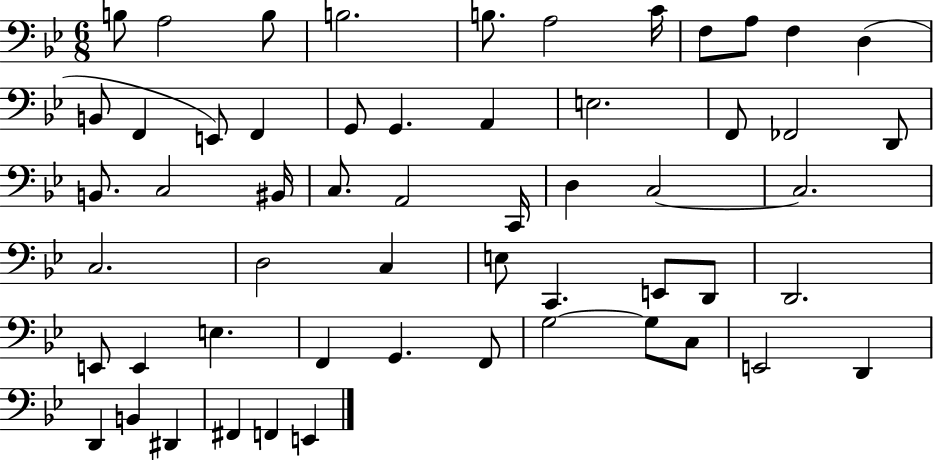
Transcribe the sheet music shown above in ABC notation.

X:1
T:
M:6/8
L:1/8
K:Bb clef=bass
=B, A,4 =B, | =B,6 | =B,3/2 A,4 C/2 | F, A, F,2 (D,2 |
=B,, F,,2 =E,,) F,,2 | G,, G,,3 A,,2 | =E,6 | F,, _F,,4 D,, |
=B,,3/2 C,4 ^B,,/2 | C,3/2 A,,4 C,,/2 | D,2 C,4- | C,6 |
C,6 | D,4 C,2 | =E, C,,3 =E,, D,, | D,,6 |
=E,, =E,,2 =E,3 | F,,2 G,,3 F,, | G,4- G, C, | =E,,4 D,,2 |
D,,2 =B,,2 ^D,,2 | ^F,,2 =F,,2 =E,,2 |]